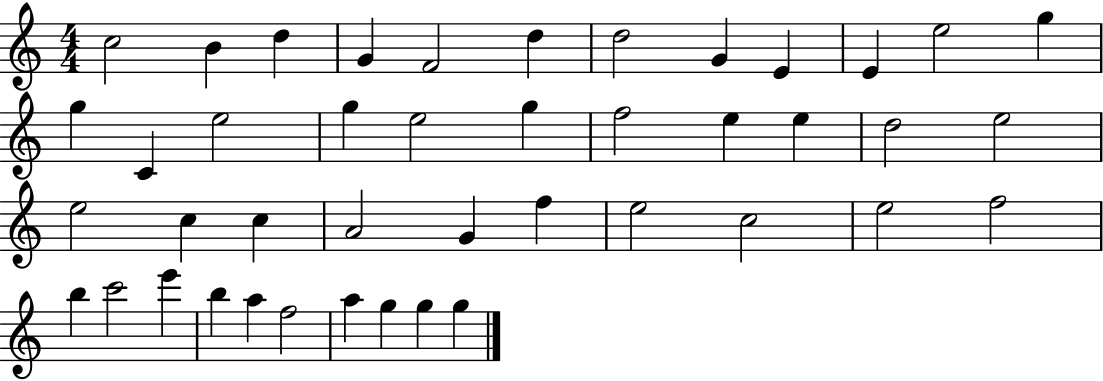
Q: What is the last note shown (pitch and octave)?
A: G5